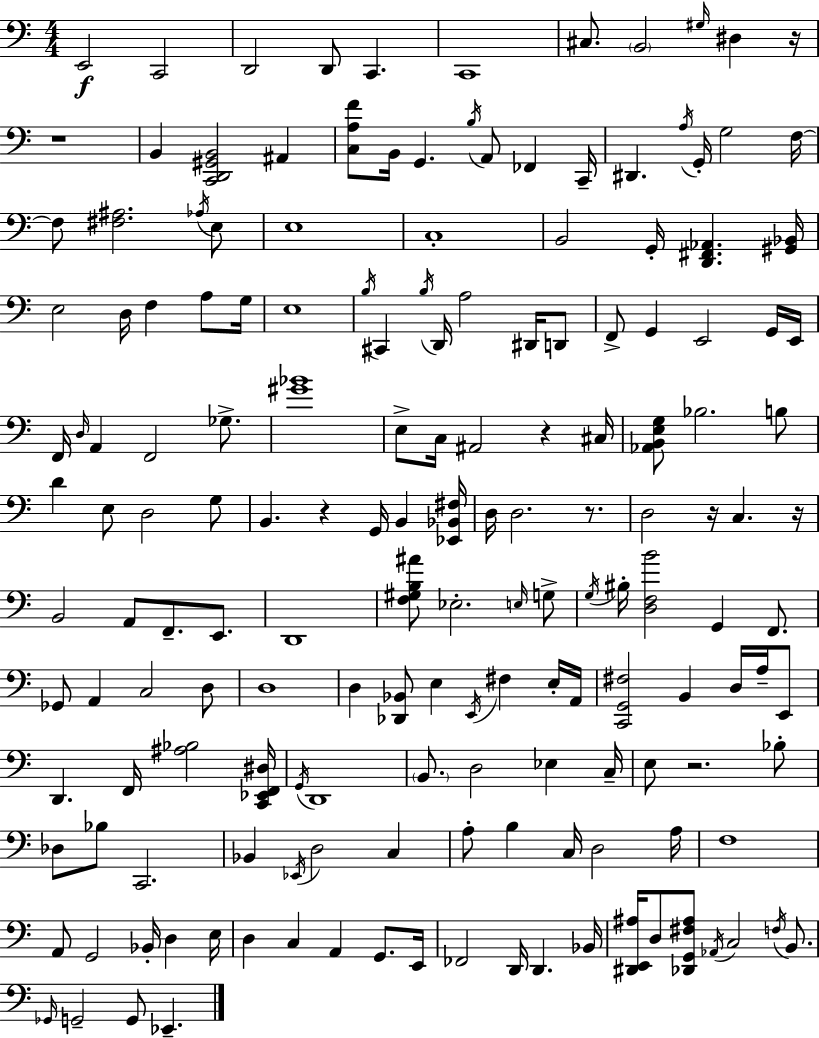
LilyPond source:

{
  \clef bass
  \numericTimeSignature
  \time 4/4
  \key c \major
  e,2\f c,2 | d,2 d,8 c,4. | c,1 | cis8. \parenthesize b,2 \grace { gis16 } dis4 r16 | \break r1 | b,4 <c, d, gis, b,>2 ais,4 | <c a f'>8 b,16 g,4. \acciaccatura { b16 } a,8 fes,4 c,16-- | dis,4. \acciaccatura { a16 } g,16-. g2 f16~ | \break f8 <fis ais>2. \acciaccatura { aes16 } e8 | e1 | c1-. | b,2 g,16-. <d, fis, aes,>4. <gis, bes,>16 | \break e2 d16 f4 a8 g16 | e1 | \acciaccatura { b16 } cis,4 \acciaccatura { b16 } d,16 a2 dis,16 d,8 | f,8-> g,4 e,2 g,16 e,16 | \break f,16 \grace { d16 } a,4 f,2 ges8.-> | <gis' bes'>1 | e8-> c16 ais,2 r4 cis16 | <aes, b, e g>8 bes2. b8 | \break d'4 e8 d2 g8 | b,4. r4 g,16 b,4 <ees, bes, fis>16 | d16 d2. r8. | d2 r16 c4. r16 | \break b,2 a,8 f,8.-- e,8. | d,1 | <f gis b ais'>8 ees2.-. \grace { e16 } g8-> | \acciaccatura { g16 } bis16-. <d f b'>2 g,4 f,8. | \break ges,8 a,4 c2 d8 | d1 | d4 <des, bes,>8 e4 \acciaccatura { e,16 } fis4 e16-. a,16 | <c, g, fis>2 b,4 d16 a16-- e,8 | \break d,4. f,16 <ais bes>2 <c, ees, f, dis>16 | \acciaccatura { g,16 } d,1 | \parenthesize b,8. d2 ees4 c16-- | e8 r2. bes8-. | \break des8 bes8 c,2. | bes,4 \acciaccatura { ees,16 } d2 c4 | a8-. b4 c16 d2 a16 | f1 | \break a,8 g,2 bes,16-. d4 e16 | d4 c4 a,4 g,8. e,16 | fes,2 d,16 d,4. bes,16 | <dis, e, ais>16 d8 <des, g, fis ais>8 \acciaccatura { aes,16 } c2 \acciaccatura { f16 } b,8. | \break \grace { ges,16 } g,2-- g,8 ees,4.-- | \bar "|."
}